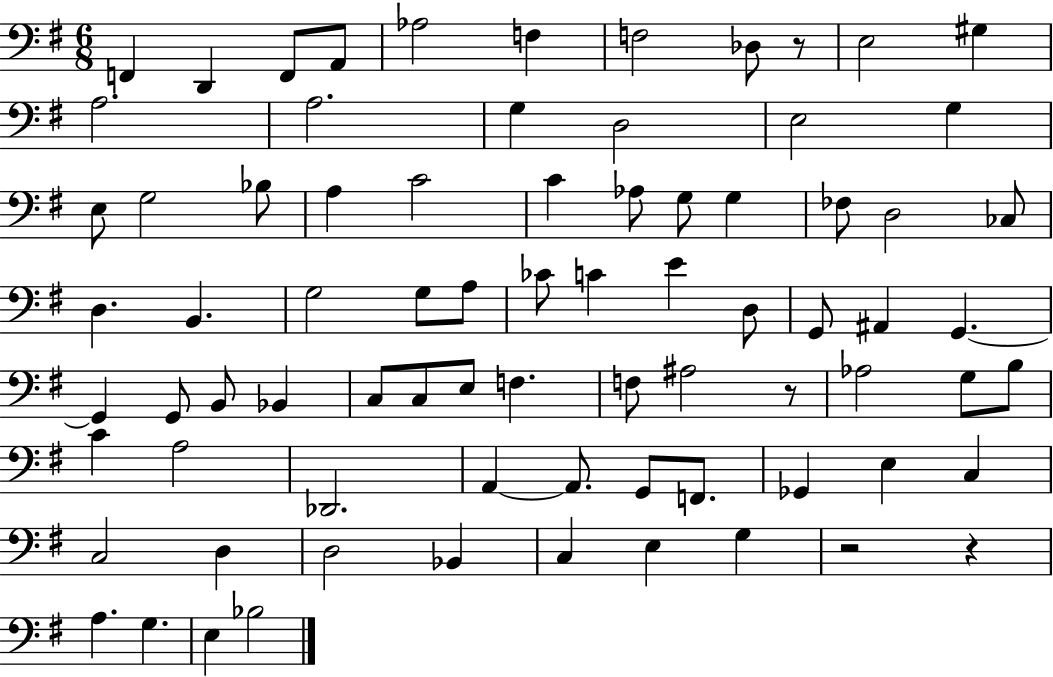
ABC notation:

X:1
T:
M:6/8
L:1/8
K:G clef=bass
=F,,2 D,,2 =F,, A,, | _A,4 =F,2 | =F,4 _D, z | E,4 ^G,2 |
A,6 | A,6 | G,2 D,4 | E,4 G,2 |
E, G,4 _B, | A,2 C4 | C2 _A, G, G,2 | _F, D,4 _C, |
D,3 B,,3 | G,4 G, A, | _C =C2 E2 D, | G,, ^A,,2 G,,3- |
G,,2 G,, B,, _B,,2 | C, C, E, =F,3 | =F, ^A,4 z | _A,4 G, B, |
C2 A,4 | _D,,6 | A,,2- A,,3/2 G,, =F,,3/2 | _G,,2 E,2 C,2 |
C,4 D,2 | D,4 _B,,2 | C,2 E,2 G,2 | z4 z2 |
A,3 G,3 | E,2 _B,4 |]